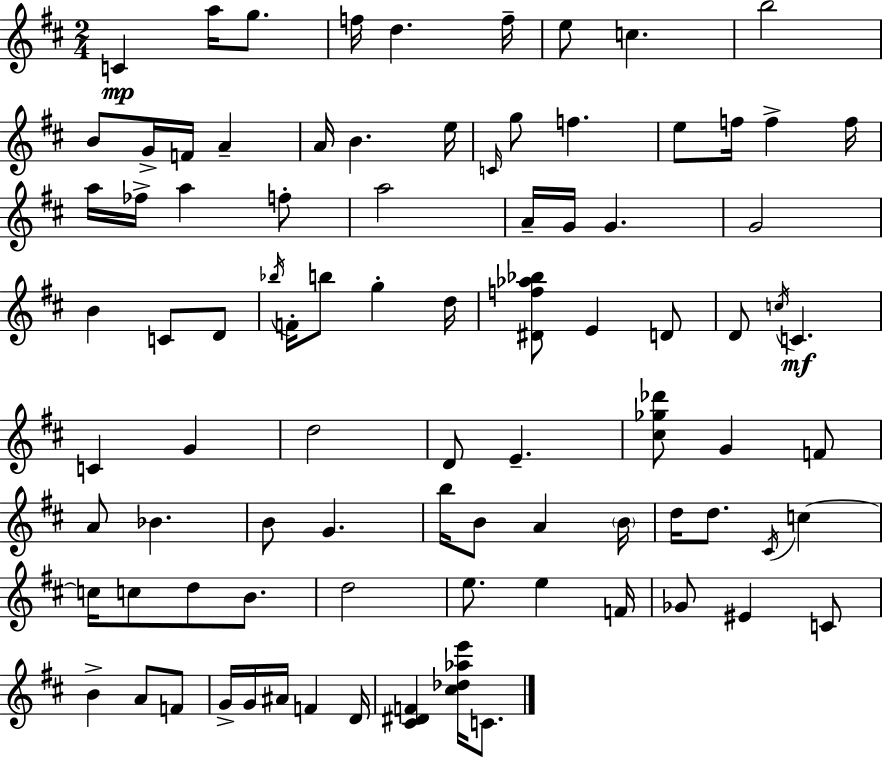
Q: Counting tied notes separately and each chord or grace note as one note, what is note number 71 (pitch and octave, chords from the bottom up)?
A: D5